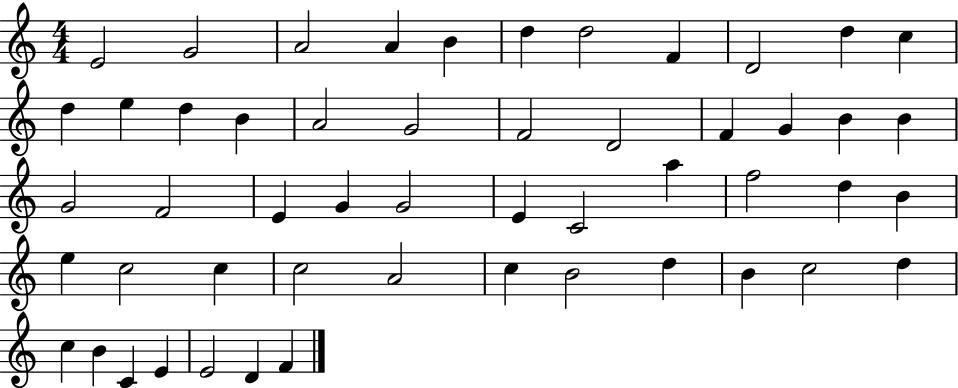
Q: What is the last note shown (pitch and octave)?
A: F4